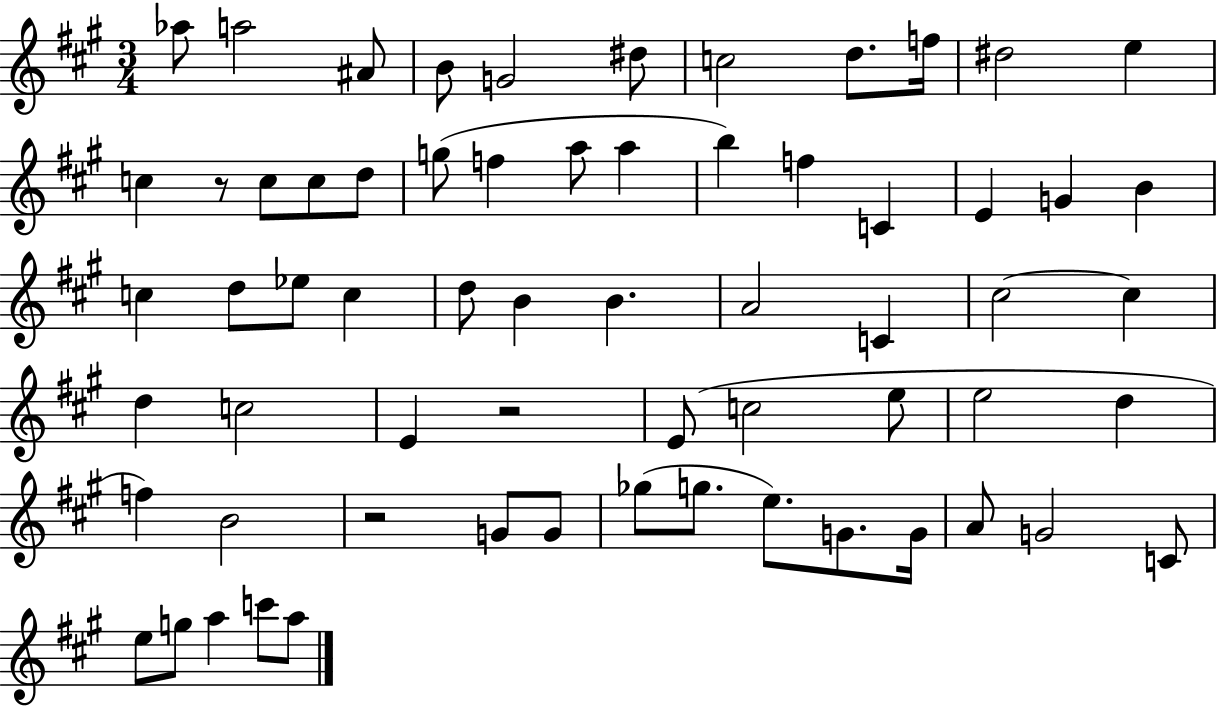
Ab5/e A5/h A#4/e B4/e G4/h D#5/e C5/h D5/e. F5/s D#5/h E5/q C5/q R/e C5/e C5/e D5/e G5/e F5/q A5/e A5/q B5/q F5/q C4/q E4/q G4/q B4/q C5/q D5/e Eb5/e C5/q D5/e B4/q B4/q. A4/h C4/q C#5/h C#5/q D5/q C5/h E4/q R/h E4/e C5/h E5/e E5/h D5/q F5/q B4/h R/h G4/e G4/e Gb5/e G5/e. E5/e. G4/e. G4/s A4/e G4/h C4/e E5/e G5/e A5/q C6/e A5/e